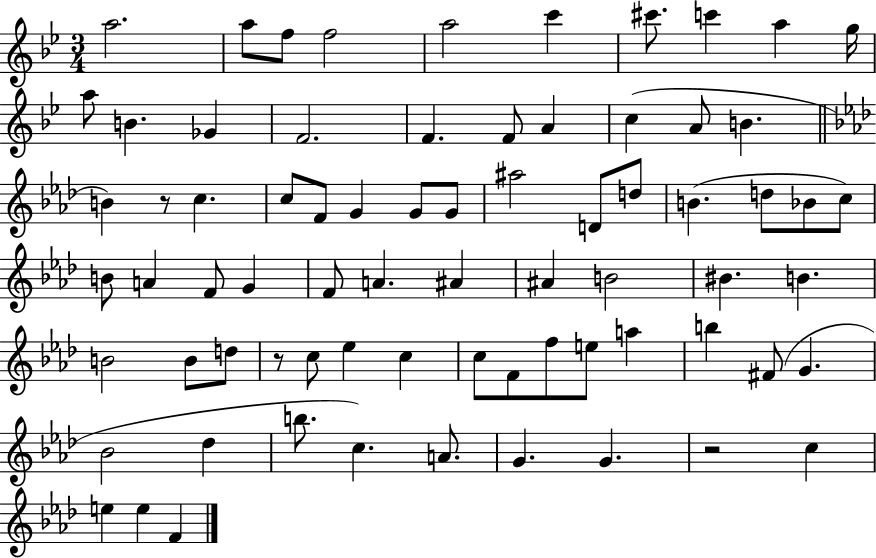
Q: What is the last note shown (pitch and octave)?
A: F4